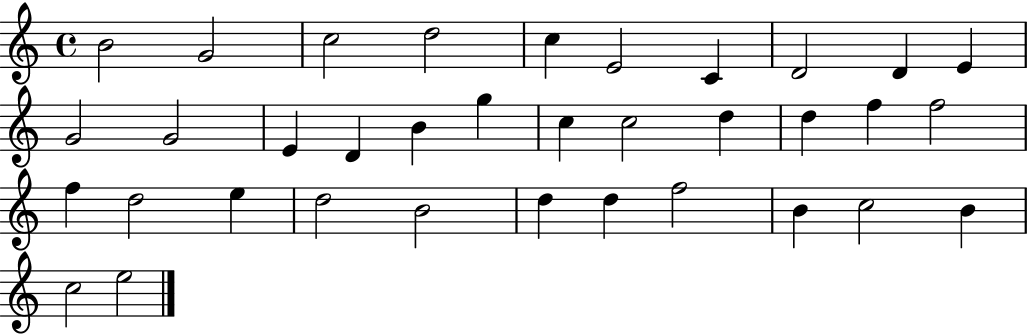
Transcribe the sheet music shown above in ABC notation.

X:1
T:
M:C
L:1/8
K:C
B4 G4 | c4 d4 | c2 E4 C2 | D4 D2 E2 |
G4 G4 | E2 D2 B2 g2 | c2 c4 d2 | d2 f2 f4 |
f2 d4 e2 | d4 B4 | d2 d2 f4 | B2 c4 B2 |
c4 e4 |]